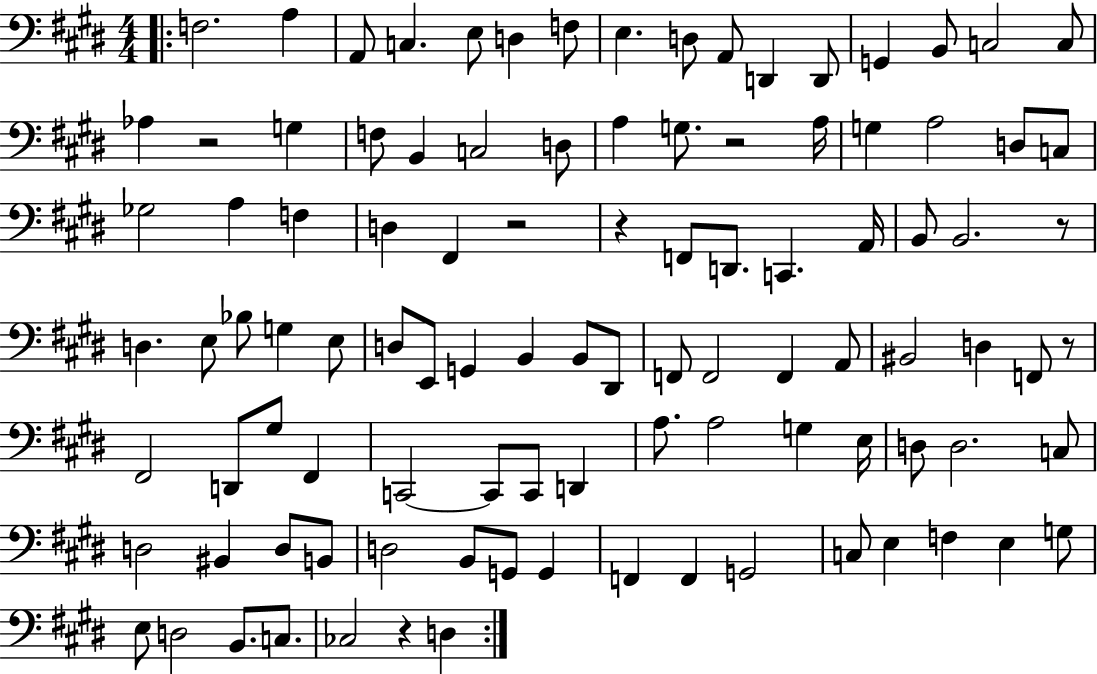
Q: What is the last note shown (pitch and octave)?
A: D3